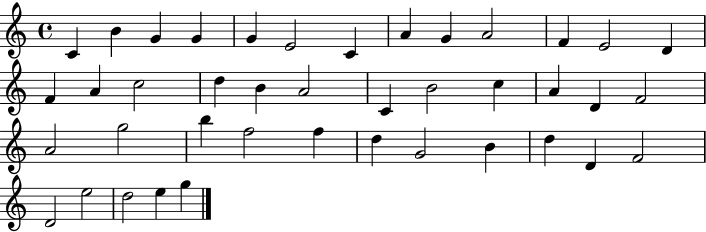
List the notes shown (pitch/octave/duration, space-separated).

C4/q B4/q G4/q G4/q G4/q E4/h C4/q A4/q G4/q A4/h F4/q E4/h D4/q F4/q A4/q C5/h D5/q B4/q A4/h C4/q B4/h C5/q A4/q D4/q F4/h A4/h G5/h B5/q F5/h F5/q D5/q G4/h B4/q D5/q D4/q F4/h D4/h E5/h D5/h E5/q G5/q